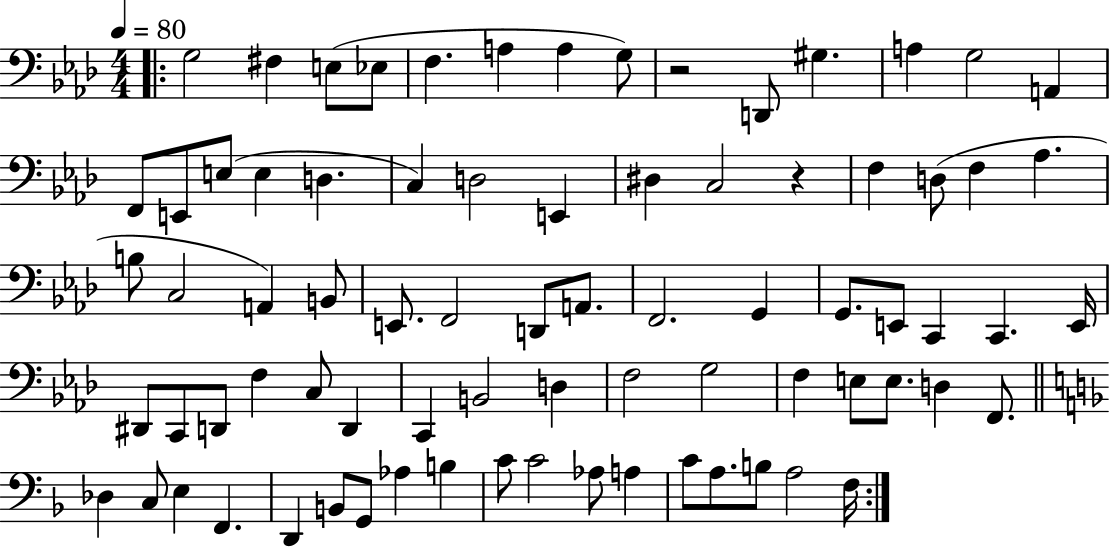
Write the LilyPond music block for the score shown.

{
  \clef bass
  \numericTimeSignature
  \time 4/4
  \key aes \major
  \tempo 4 = 80
  \repeat volta 2 { \bar ".|:" g2 fis4 e8( ees8 | f4. a4 a4 g8) | r2 d,8 gis4. | a4 g2 a,4 | \break f,8 e,8 e8( e4 d4. | c4) d2 e,4 | dis4 c2 r4 | f4 d8( f4 aes4. | \break b8 c2 a,4) b,8 | e,8. f,2 d,8 a,8. | f,2. g,4 | g,8. e,8 c,4 c,4. e,16 | \break dis,8 c,8 d,8 f4 c8 d,4 | c,4 b,2 d4 | f2 g2 | f4 e8 e8. d4 f,8. | \break \bar "||" \break \key d \minor des4 c8 e4 f,4. | d,4 b,8 g,8 aes4 b4 | c'8 c'2 aes8 a4 | c'8 a8. b8 a2 f16 | \break }
}